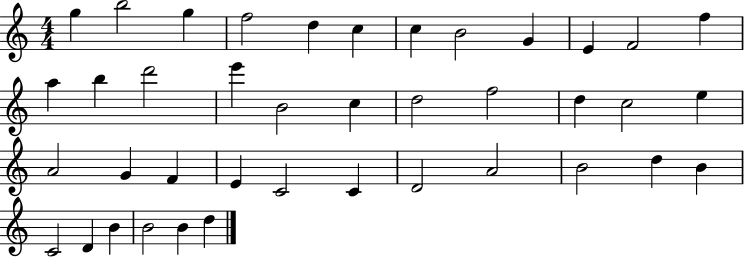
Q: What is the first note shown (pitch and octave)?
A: G5